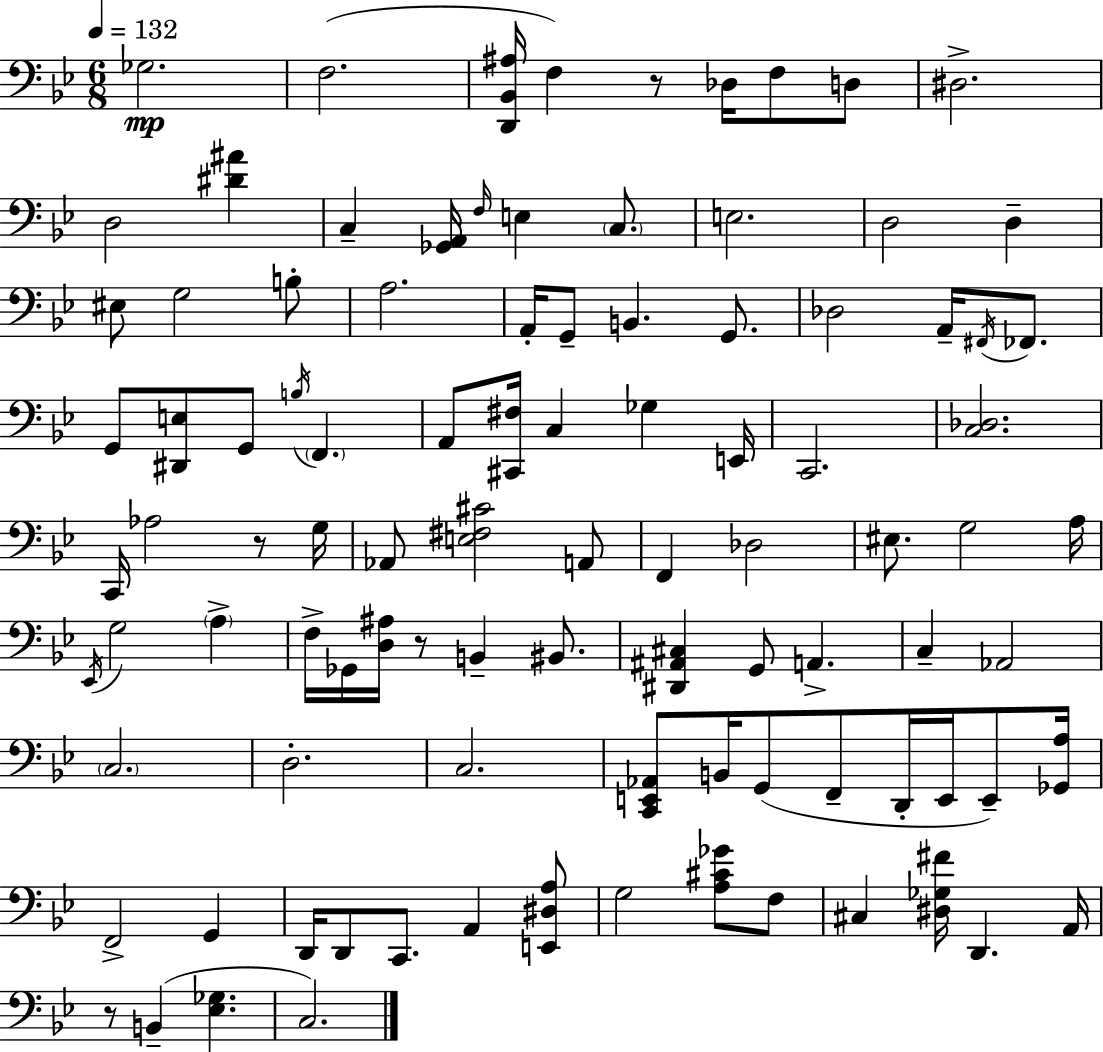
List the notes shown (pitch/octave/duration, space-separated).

Gb3/h. F3/h. [D2,Bb2,A#3]/s F3/q R/e Db3/s F3/e D3/e D#3/h. D3/h [D#4,A#4]/q C3/q [Gb2,A2]/s {F3/s} E3/q C3/e. E3/h. D3/h D3/q E#3/e G3/h B3/e A3/h. A2/s G2/e B2/q. G2/e. Db3/h A2/s {F#2/s} Fb2/e. G2/e [D#2,E3]/e G2/e {B3/s} F2/q. A2/e [C#2,F#3]/s C3/q Gb3/q E2/s C2/h. [C3,Db3]/h. C2/s Ab3/h R/e G3/s Ab2/e [E3,F#3,C#4]/h A2/e F2/q Db3/h E#3/e. G3/h A3/s {Eb2/s} G3/h A3/q F3/s Gb2/s [D3,A#3]/s R/e B2/q B#2/e. [D#2,A#2,C#3]/q G2/e A2/q. C3/q Ab2/h C3/h. D3/h. C3/h. [C2,E2,Ab2]/e B2/s G2/e F2/e D2/s E2/s E2/e [Gb2,A3]/s F2/h G2/q D2/s D2/e C2/e. A2/q [E2,D#3,A3]/e G3/h [A3,C#4,Gb4]/e F3/e C#3/q [D#3,Gb3,F#4]/s D2/q. A2/s R/e B2/q [Eb3,Gb3]/q. C3/h.